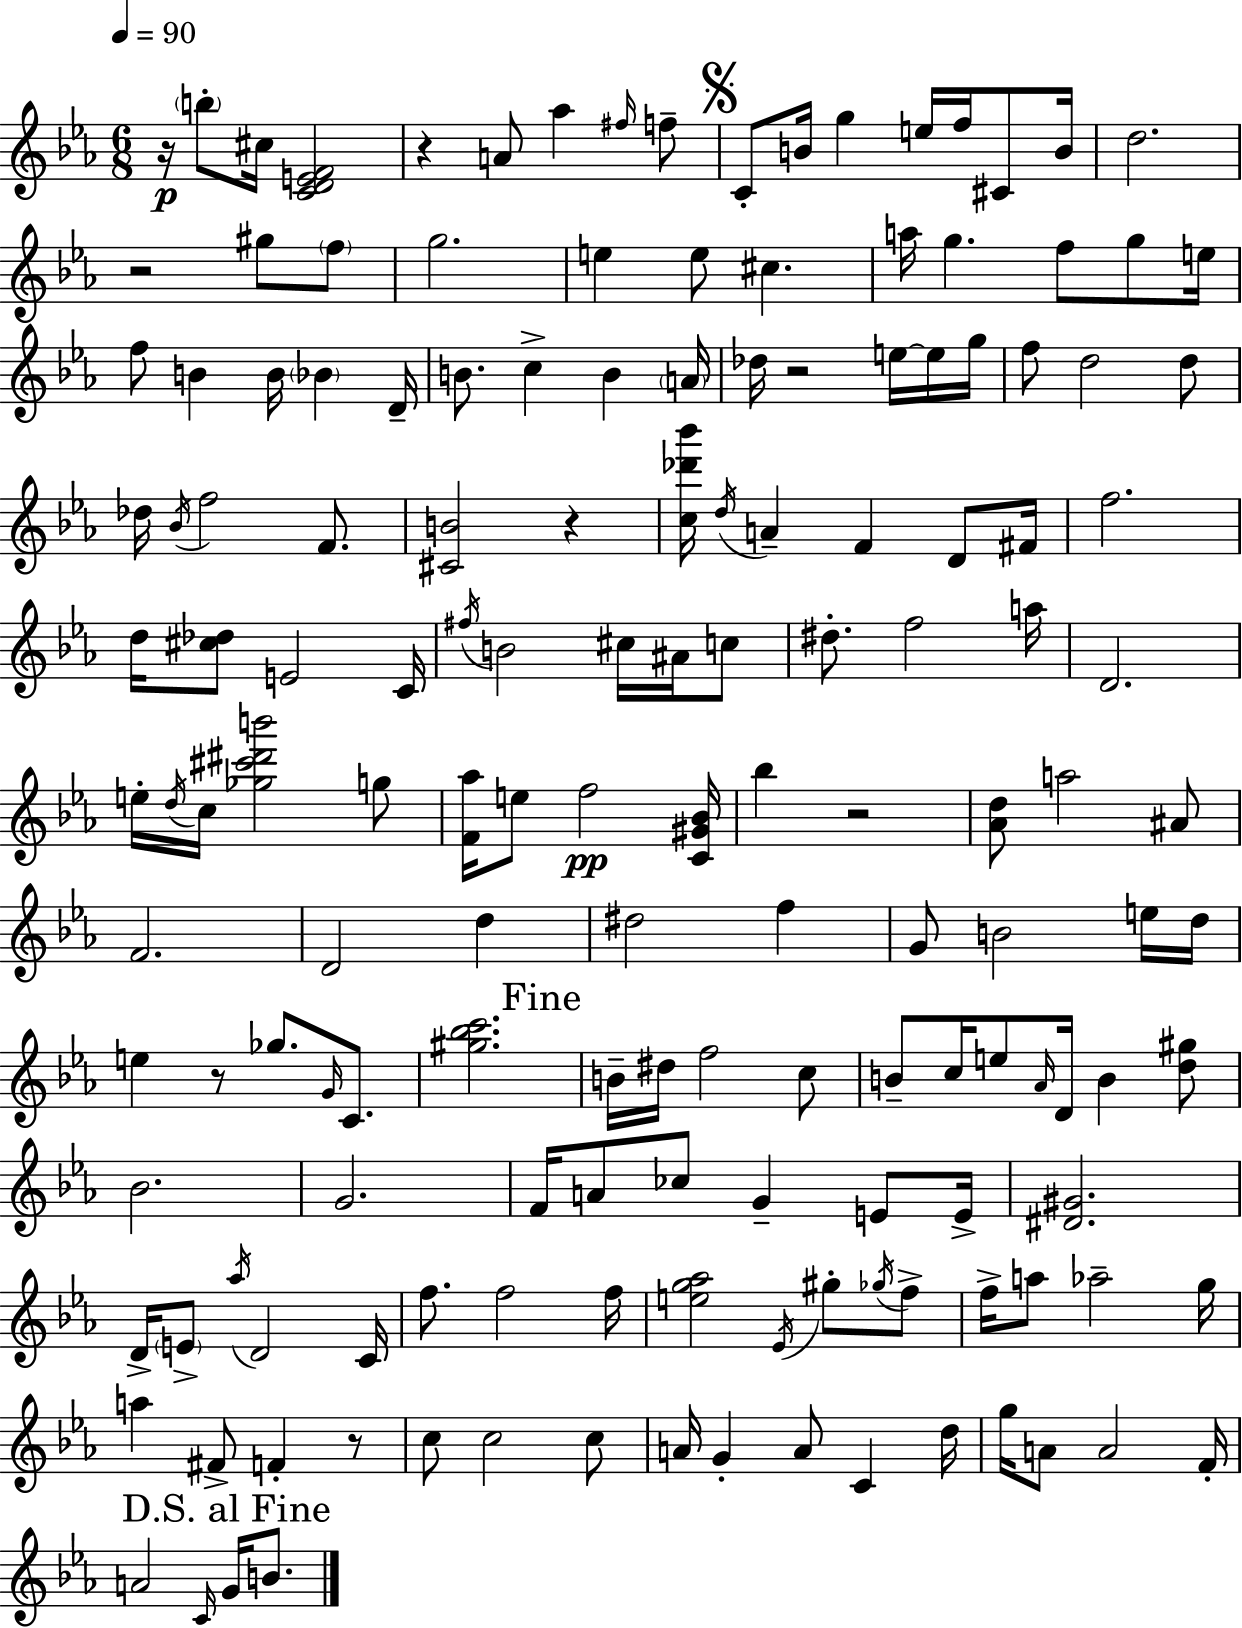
{
  \clef treble
  \numericTimeSignature
  \time 6/8
  \key c \minor
  \tempo 4 = 90
  r16\p \parenthesize b''8-. cis''16 <c' d' e' f'>2 | r4 a'8 aes''4 \grace { fis''16 } f''8-- | \mark \markup { \musicglyph "scripts.segno" } c'8-. b'16 g''4 e''16 f''16 cis'8 b'16 | d''2. | \break r2 gis''8 \parenthesize f''8 | g''2. | e''4 e''8 cis''4. | a''16 g''4. f''8 g''8 e''16 | \break f''8 b'4 b'16 \parenthesize bes'4 d'16-- | b'8. c''4-> b'4 \parenthesize a'16 | des''16 r2 e''16~ e''16 g''16 | f''8 d''2 d''8 | \break des''16 \acciaccatura { bes'16 } f''2 f'8. | <cis' b'>2 r4 | <c'' des''' bes'''>16 \acciaccatura { d''16 } a'4-- f'4 d'8 fis'16 | f''2. | \break d''16 <cis'' des''>8 e'2 c'16 | \acciaccatura { fis''16 } b'2 cis''16 ais'16 c''8 | dis''8.-. f''2 a''16 | d'2. | \break e''16-. \acciaccatura { d''16 } c''16 <ges'' cis''' dis''' b'''>2 g''8 | <f' aes''>16 e''8 f''2\pp <c' gis' bes'>16 | bes''4 r2 | <aes' d''>8 a''2 ais'8 | \break f'2. | d'2 d''4 | dis''2 f''4 | g'8 b'2 e''16 d''16 | \break e''4 r8 ges''8. \grace { g'16 } c'8. | <gis'' bes'' c'''>2. | \once \override Score.RehearsalMark.break-visibility = #begin-of-line-invisible \once \override Score.RehearsalMark.self-alignment-X = #RIGHT \mark "Fine" b'16-- dis''16 f''2 c''8 | b'8-- c''16 e''8 \grace { aes'16 } d'16 b'4 <d'' gis''>8 | \break bes'2. | g'2. | f'16 a'8 ces''8 g'4-- e'8 e'16-> | <dis' gis'>2. | \break d'16-> \parenthesize e'8-> \acciaccatura { aes''16 } d'2 c'16 | f''8. f''2 f''16 | <e'' g'' aes''>2 \acciaccatura { ees'16 } gis''8-. \acciaccatura { ges''16 } f''8-> | f''16-> a''8 aes''2-- g''16 | \break a''4 fis'8-> f'4-. r8 | c''8 c''2 c''8 | a'16 g'4-. a'8 c'4 d''16 | g''16 a'8 a'2 f'16-. | \break a'2 \grace { c'16 } g'16 b'8. | \once \override Score.RehearsalMark.break-visibility = #begin-of-line-invisible \once \override Score.RehearsalMark.self-alignment-X = #RIGHT \mark "D.S. al Fine" \bar "|."
}